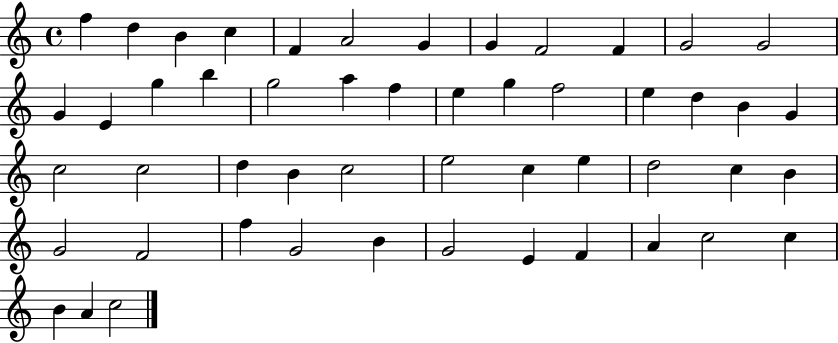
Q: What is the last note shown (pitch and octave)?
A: C5